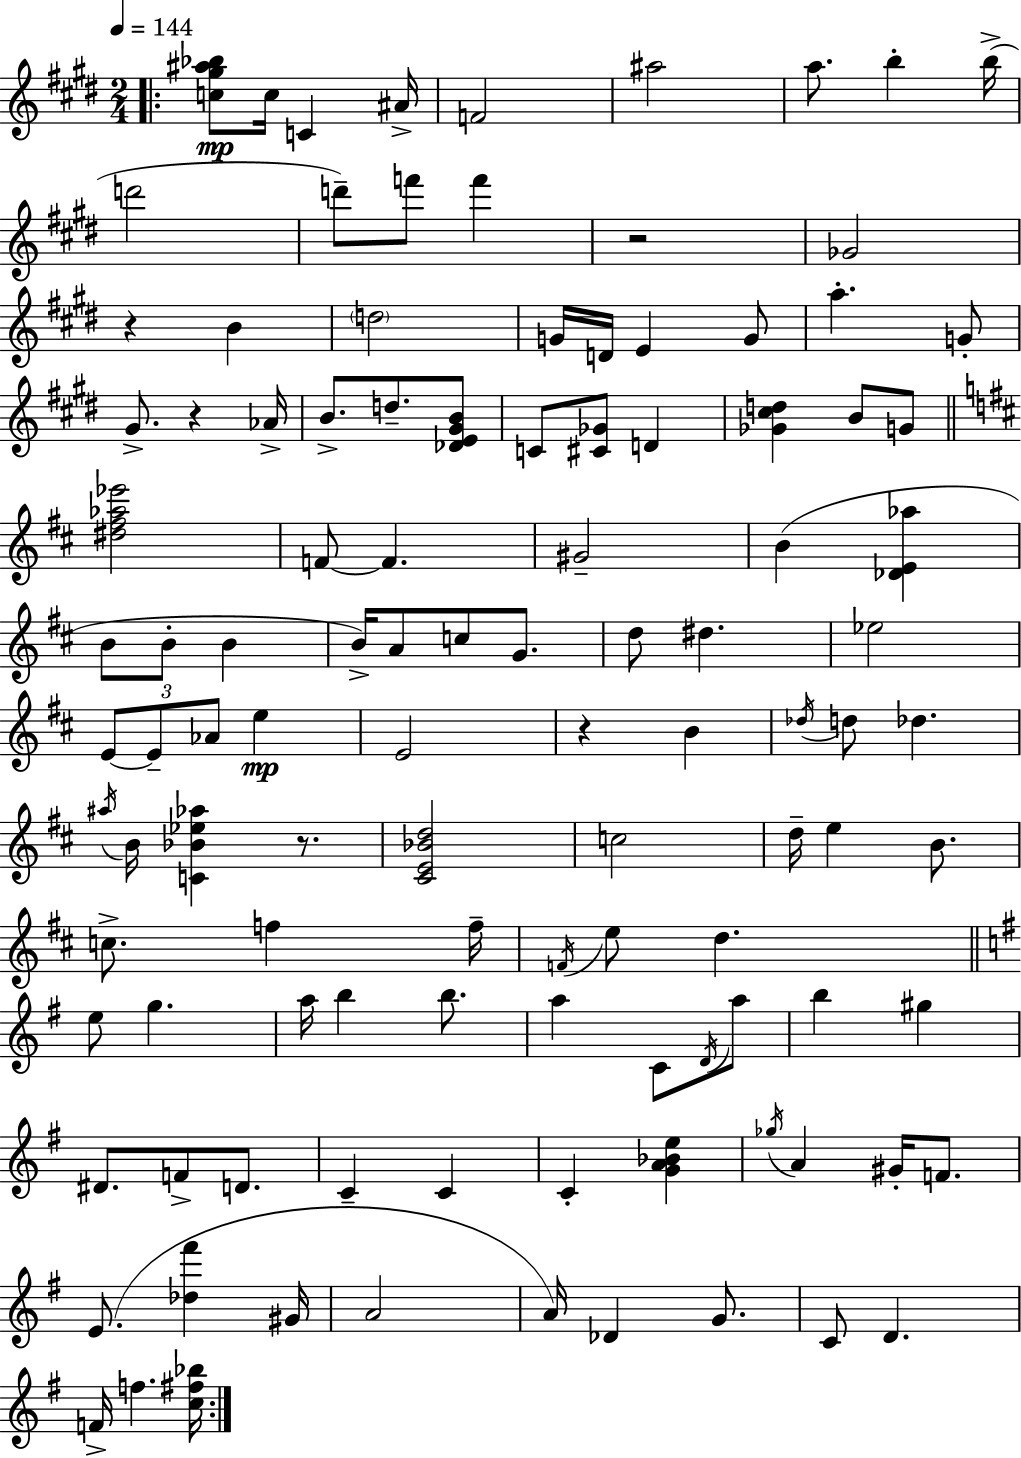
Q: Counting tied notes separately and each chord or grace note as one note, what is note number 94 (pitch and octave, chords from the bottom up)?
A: F4